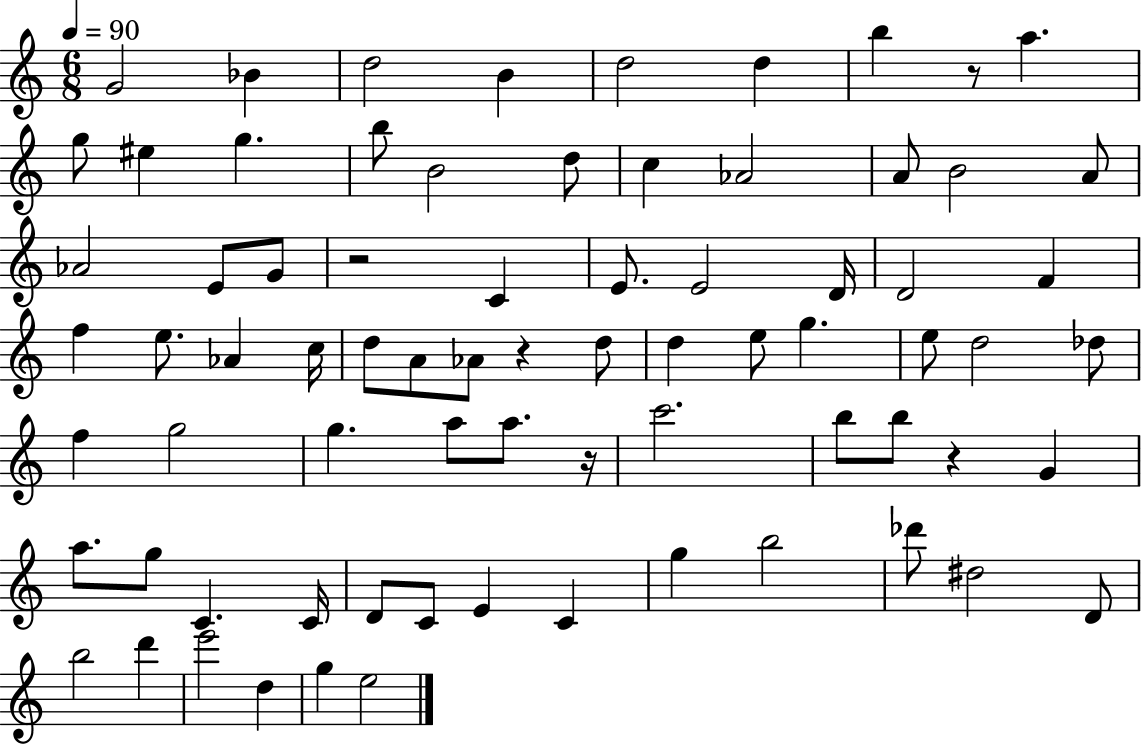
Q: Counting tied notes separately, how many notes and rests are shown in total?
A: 75